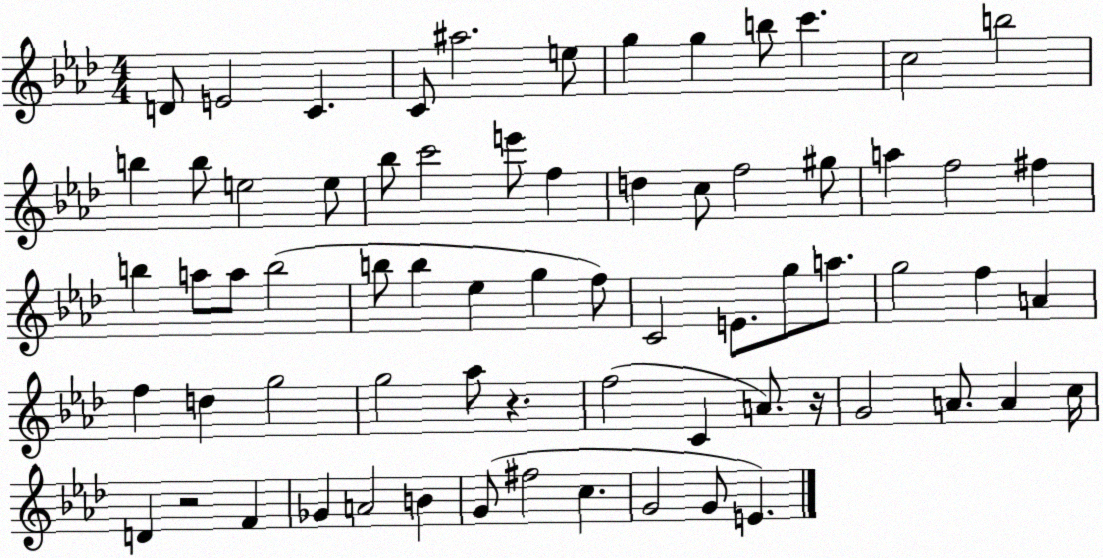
X:1
T:
M:4/4
L:1/8
K:Ab
=D =E4 C3 | C ^a6 =e | g2 g2 =b c'3 | c4 =b4 |
=b2 =b =e4 =e | b c'4 =e' f2 | =d2 c f4 ^g | =a2 f4 ^f2 |
=b2 =a =a (=b4 | =b =b2 e2 g2 f) | C4 =E3/2 g =a3/2 | g4 f2 =A2 |
f2 =d2 g4 | g4 a z3 | (f4 C2 =A3/2) z/2 | G4 =A3/2 =A2 c/2 |
=D2 z4 F2 | _G2 =A4 =B2 | (G ^f4 c3 | G4 G =E3) |]